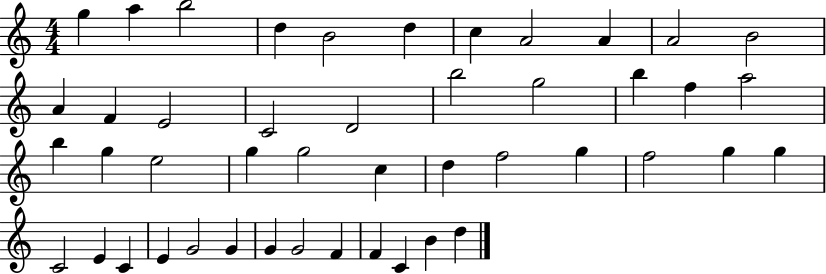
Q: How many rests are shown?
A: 0